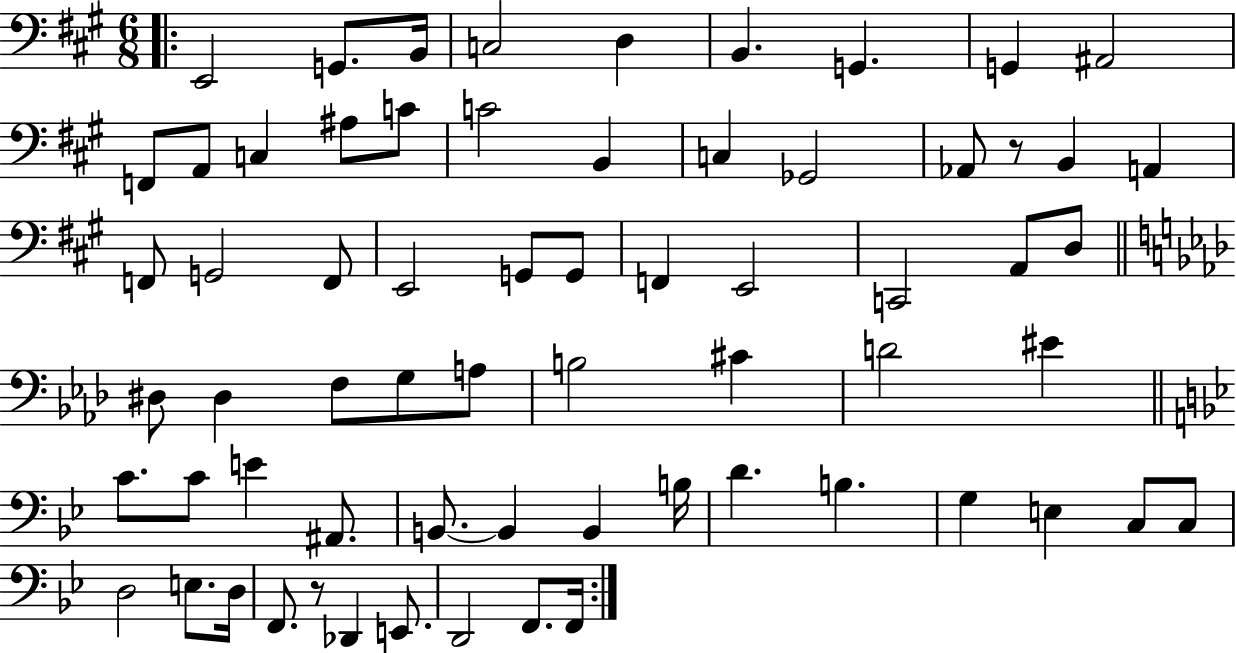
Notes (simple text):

E2/h G2/e. B2/s C3/h D3/q B2/q. G2/q. G2/q A#2/h F2/e A2/e C3/q A#3/e C4/e C4/h B2/q C3/q Gb2/h Ab2/e R/e B2/q A2/q F2/e G2/h F2/e E2/h G2/e G2/e F2/q E2/h C2/h A2/e D3/e D#3/e D#3/q F3/e G3/e A3/e B3/h C#4/q D4/h E#4/q C4/e. C4/e E4/q A#2/e. B2/e. B2/q B2/q B3/s D4/q. B3/q. G3/q E3/q C3/e C3/e D3/h E3/e. D3/s F2/e. R/e Db2/q E2/e. D2/h F2/e. F2/s